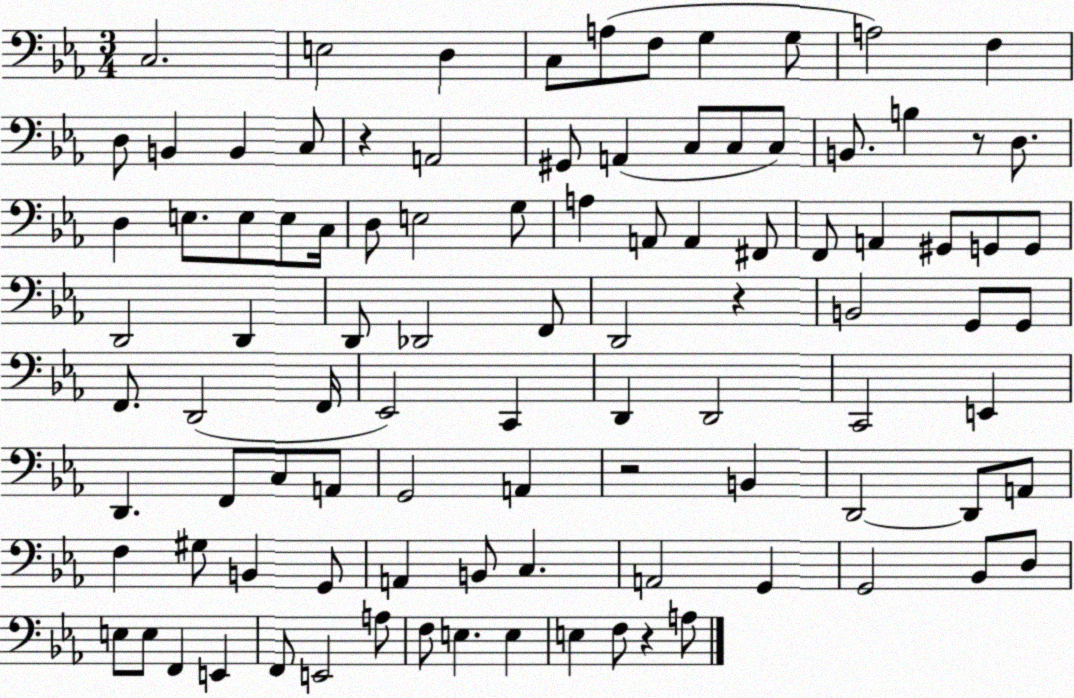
X:1
T:
M:3/4
L:1/8
K:Eb clef=bass
C,6 | =E,4 D,2 | C, (=A, F, G,2 G, | =A,4) F,2 |
D, =B,,2 =B,,2 C, | z2 =A,,4 | ^G,, (=A,,2 C, C, C,) | =B,,3/2 =B,2 z D,3/2 |
D,2 =E,3/2 =E, =E, C,/2 | D, =E,4 G, | =A,2 =A,, =A,,2 ^F,, | F,, =A,,2 ^G,, =G,, =G,, |
D,,4 D,,2 | D,, _D,,4 F,, | D,,4 z2 | =B,,4 G,, G,, |
F,,3/2 (D,,4 F,,/2 | E,,4) C,,2 | D,,2 D,,4 | C,,4 =E,,2 |
D,,3 F,, C, =A,, | G,,4 =A,,2 | z4 =B,,2 | D,,4- D,, =A,, |
F,2 ^G, =B,,2 =G,, | =A,,2 =B,, C,3 | =A,,4 G,,2 | G,,4 B,, D, |
=E, =E, F,,2 =E,,2 | F,, =E,,4 =A, | F, =E,3 =E,2 | =E,2 F, z2 =A, |]